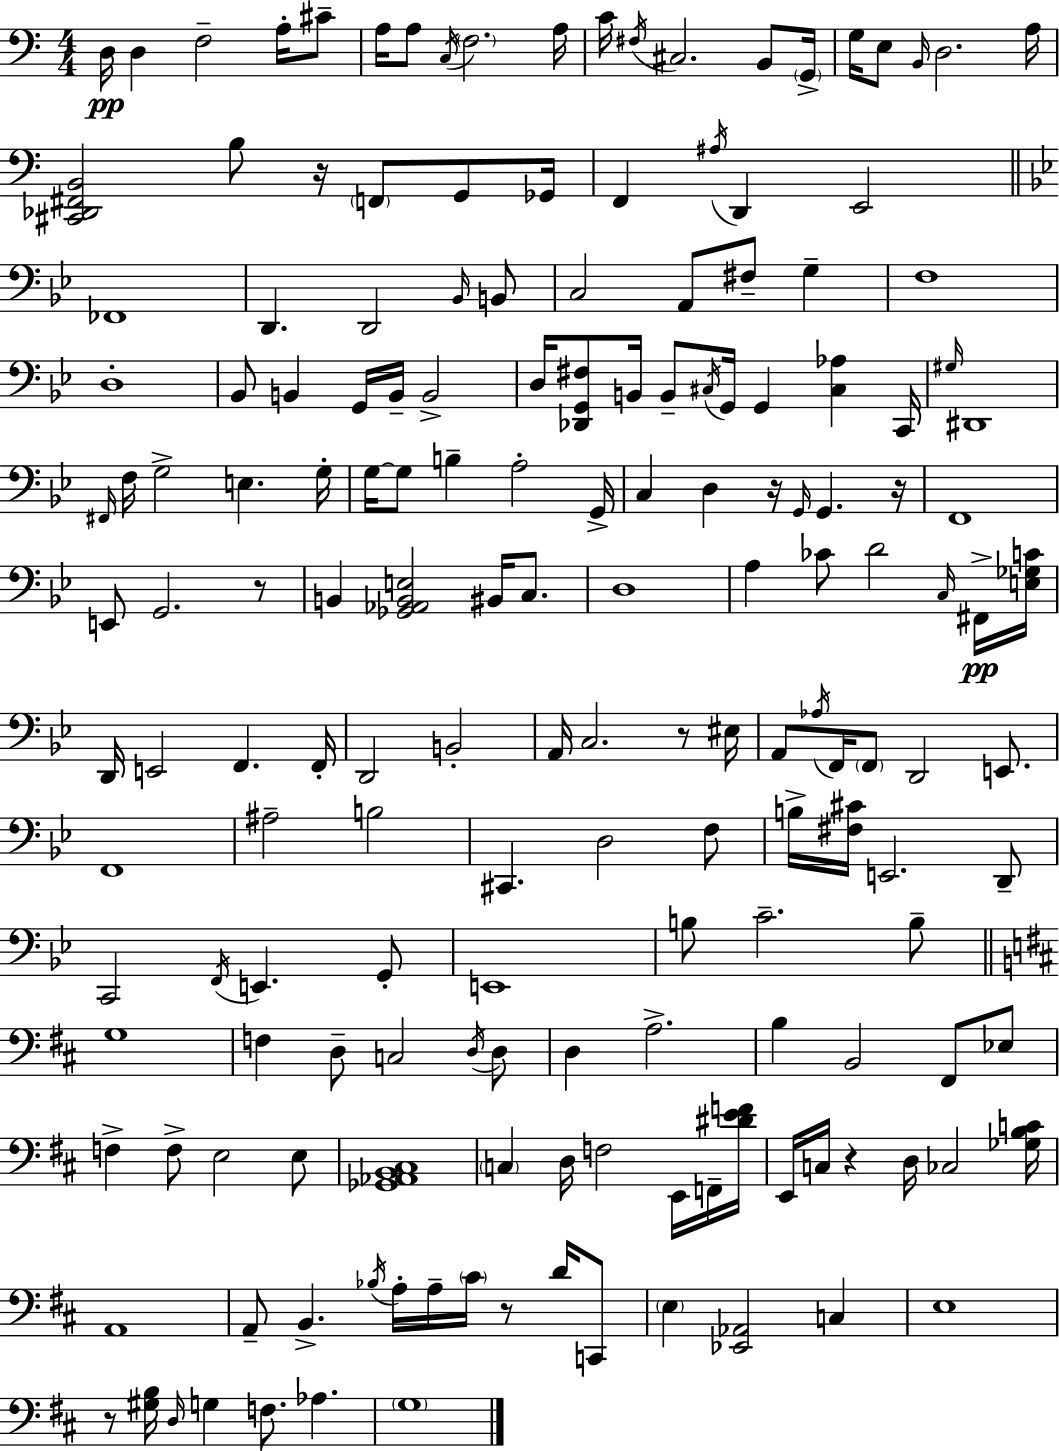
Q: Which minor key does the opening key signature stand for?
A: A minor